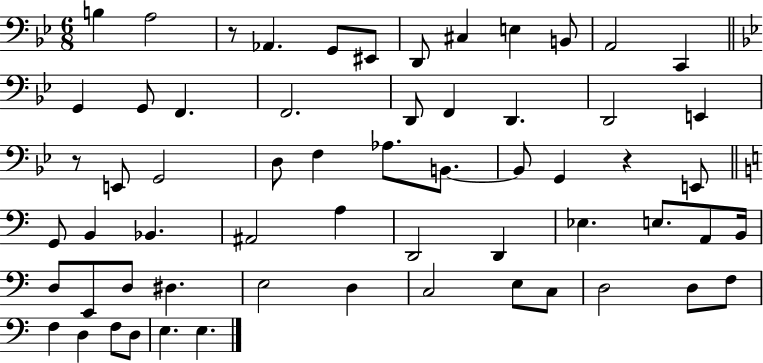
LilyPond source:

{
  \clef bass
  \numericTimeSignature
  \time 6/8
  \key bes \major
  b4 a2 | r8 aes,4. g,8 eis,8 | d,8 cis4 e4 b,8 | a,2 c,4 | \break \bar "||" \break \key bes \major g,4 g,8 f,4. | f,2. | d,8 f,4 d,4. | d,2 e,4 | \break r8 e,8 g,2 | d8 f4 aes8. b,8.~ | b,8 g,4 r4 e,8 | \bar "||" \break \key c \major g,8 b,4 bes,4. | ais,2 a4 | d,2 d,4 | ees4. e8. a,8 b,16 | \break d8 e,8 d8 dis4. | e2 d4 | c2 e8 c8 | d2 d8 f8 | \break f4 d4 f8 d8 | e4. e4. | \bar "|."
}